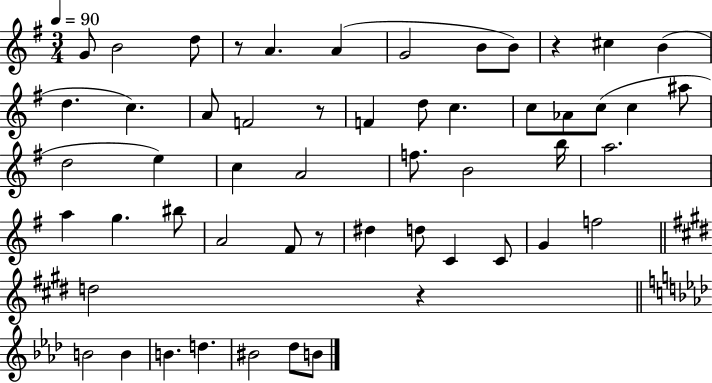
G4/e B4/h D5/e R/e A4/q. A4/q G4/h B4/e B4/e R/q C#5/q B4/q D5/q. C5/q. A4/e F4/h R/e F4/q D5/e C5/q. C5/e Ab4/e C5/e C5/q A#5/e D5/h E5/q C5/q A4/h F5/e. B4/h B5/s A5/h. A5/q G5/q. B#5/e A4/h F#4/e R/e D#5/q D5/e C4/q C4/e G4/q F5/h D5/h R/q B4/h B4/q B4/q. D5/q. B#4/h Db5/e B4/e